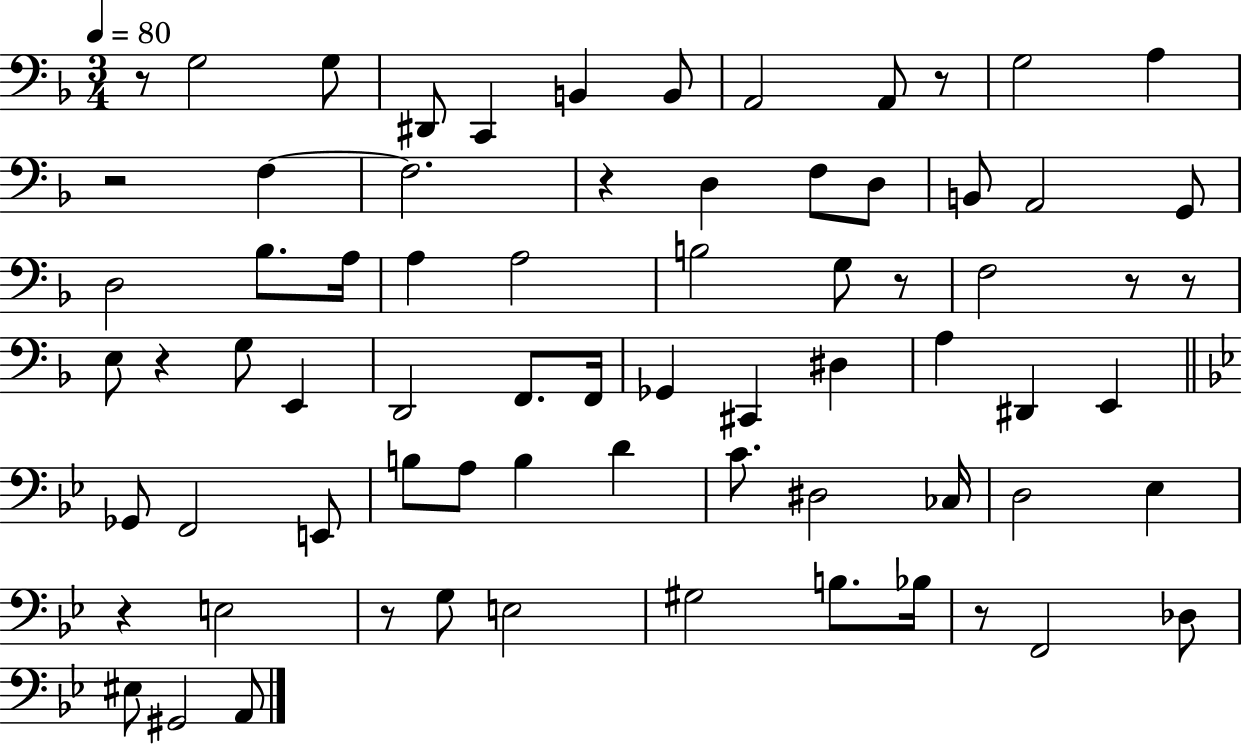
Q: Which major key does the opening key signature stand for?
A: F major